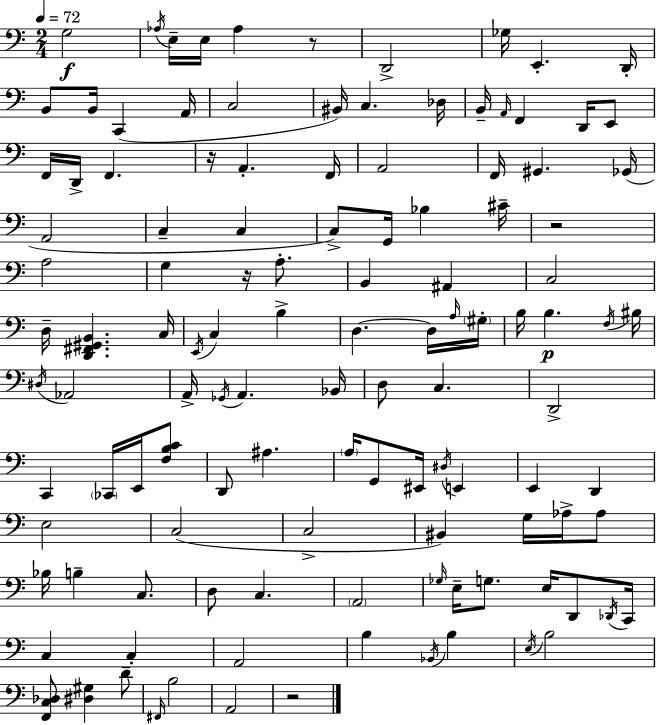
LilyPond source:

{
  \clef bass
  \numericTimeSignature
  \time 2/4
  \key c \major
  \tempo 4 = 72
  g2\f | \acciaccatura { aes16 } e16-- e16 aes4 r8 | d,2-> | ges16 e,4.-. d,16-. | \break b,8 b,16 c,4( a,16 | c2 | bis,16) c4. des16 | b,16-- \grace { a,16 } f,4 d,16 e,8 | \break f,16 d,16-> f,4. | r16 a,4.-. f,16 | a,2 | f,16 gis,4. ges,16( | \break a,2 | c4-- c4 | c8->) g,16 bes4 cis'16-- | r2 | \break a2 | g4 r16 a8.-. | b,4 ais,4 | c2 | \break d16-- <d, fis, gis, b,>4. c16 | \acciaccatura { e,16 } c4 b4-> | d4.~ d16 \grace { a16 } \parenthesize gis16-. | b16 b4.\p \acciaccatura { f16 } bis16 | \break \acciaccatura { dis16 } aes,2 | a,16-> \acciaccatura { ges,16 } a,4. bes,16 | d8 c4. | d,2-> | \break c,4 \parenthesize ces,16 e,16 <f b c'>8 | d,8 ais4. | \parenthesize a16 g,8 eis,16 \acciaccatura { dis16 } e,4 | e,4 d,4 | \break e2 | c2( | c2-> | bis,4) g16 aes16-> aes8 | \break bes16 b4-- c8. | d8 c4. | \parenthesize a,2 | \grace { ges16 } e16-- g8. e16 d,8 \acciaccatura { des,16 } c,16 | \break c4 c4-. | a,2 | b4 \acciaccatura { bes,16 } b4 | \acciaccatura { e16 } b2 | \break <f, c des>8 <dis gis>4 d'8-- | \grace { fis,16 } b2 | a,2 | r2 | \break \bar "|."
}